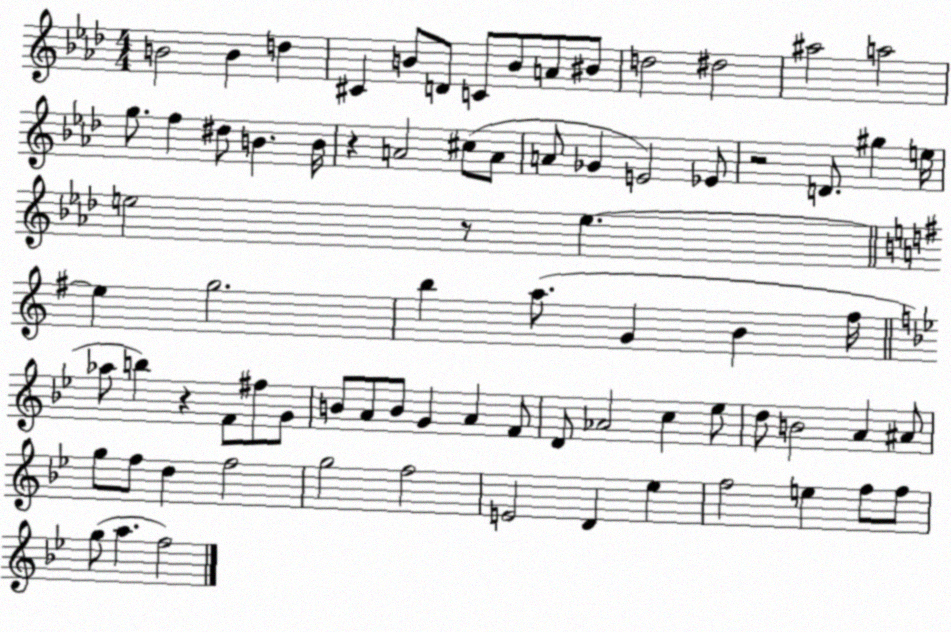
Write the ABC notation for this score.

X:1
T:
M:4/4
L:1/8
K:Ab
=B4 =B2 =d2 | ^C2 =B =D =C =B =A ^B | =d4 ^d4 | ^a4 =a4 |
g3/2 f2 ^d =B3 =B/2 | z2 =A4 (^c =A | =A _G2 =E4) _E | z4 =D3/2 ^g2 =e/2 |
=e4 z =e3- ||
K:G
e2 g6 | b2 (a3/2 G2 B2 f/2 ||
K:Bb
_a =b2) z2 F ^f G | =B A =B G2 A2 F | D _A4 c2 e | d =B4 A2 ^A |
g f d2 f4 | g4 f4 | =E4 D2 _e2 | f4 =e2 f f |
(g a3 f4) |]